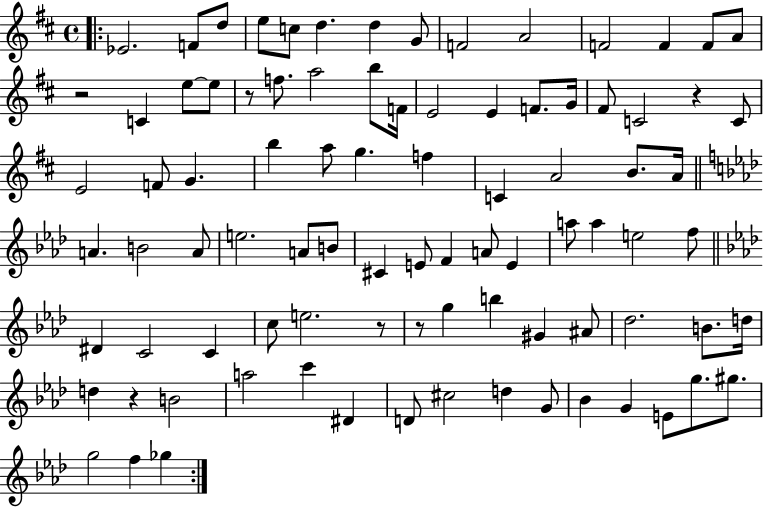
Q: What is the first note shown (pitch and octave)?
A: Eb4